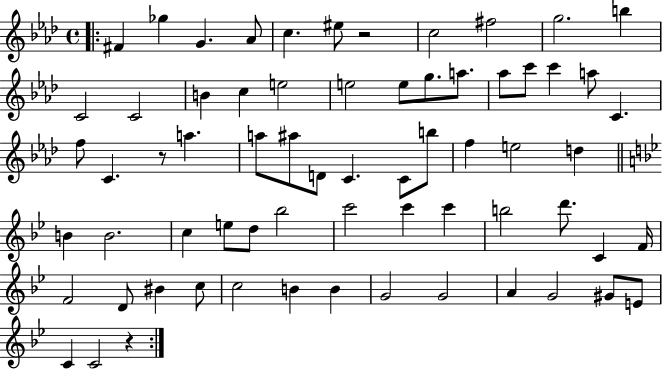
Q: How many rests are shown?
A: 3